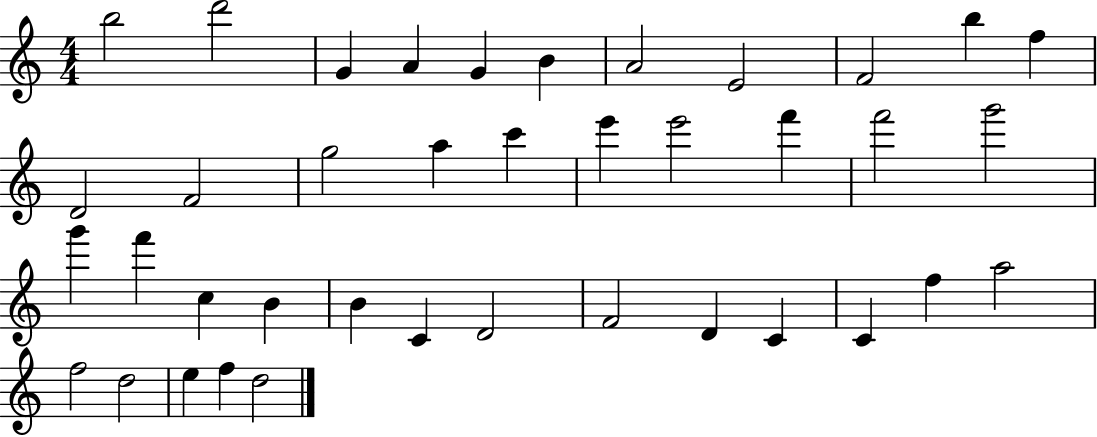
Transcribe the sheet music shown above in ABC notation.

X:1
T:
M:4/4
L:1/8
K:C
b4 d'4 | G2 A2 G2 B2 | A4 E4 | F4 b2 f2 |
D4 F4 | g4 a2 c'2 | e'2 e'4 f'2 | f'4 g'4 |
g'2 f'2 c2 B2 | B2 C2 D4 | F4 D2 C2 | C2 f2 a4 |
f4 d4 | e2 f2 d4 |]